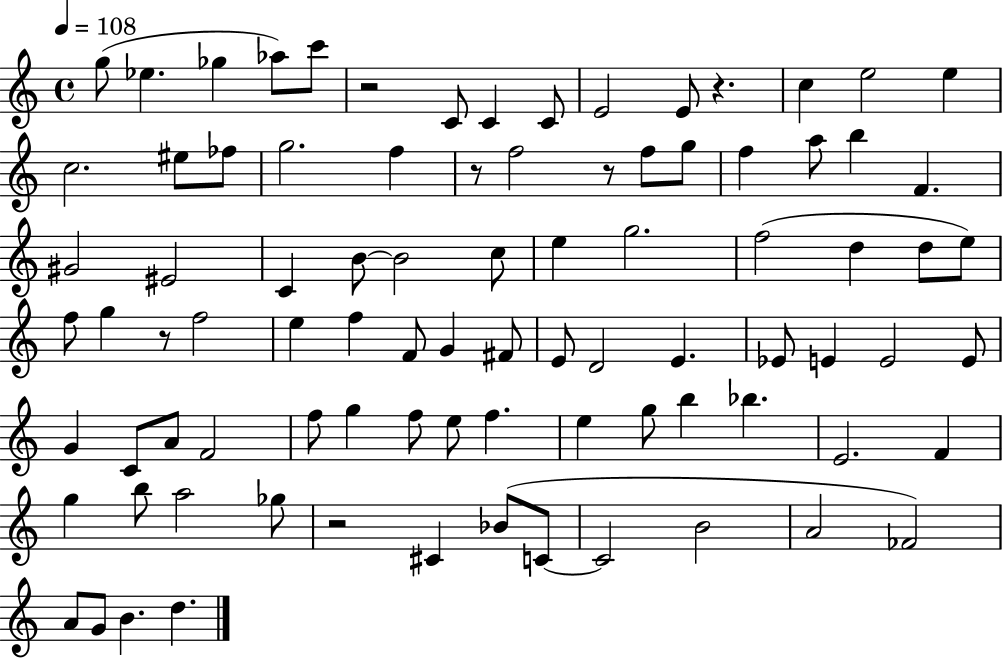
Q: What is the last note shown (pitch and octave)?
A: D5